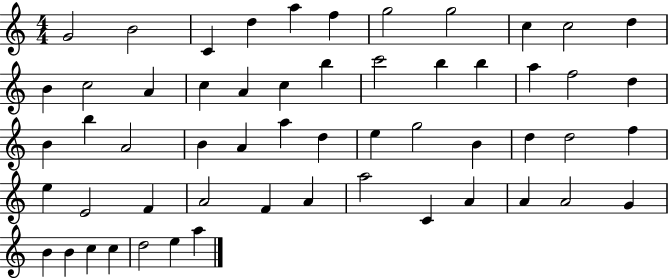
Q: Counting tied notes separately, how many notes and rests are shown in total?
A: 56